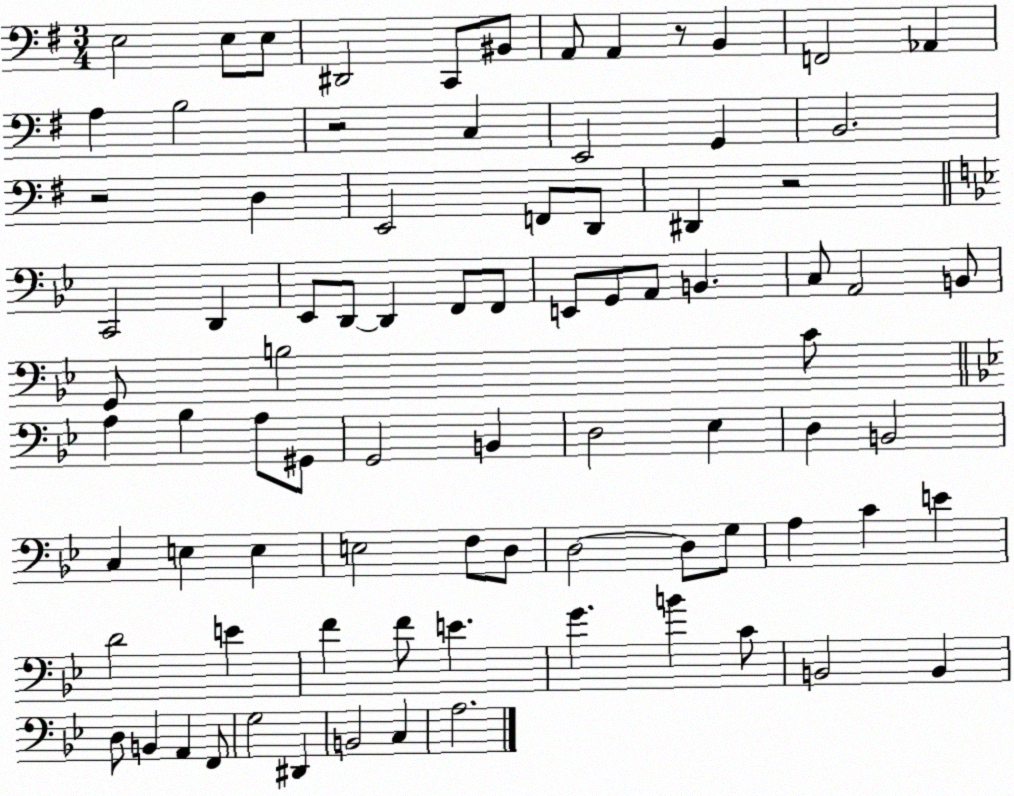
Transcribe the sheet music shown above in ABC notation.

X:1
T:
M:3/4
L:1/8
K:G clef=bass
E,4 E, E, | ^D,,4 C,, ^B,, | A,, A,,2 z B,,2 | =F,,4 _A,,2 |
A,2 B,4 | z4 C,2 | E,,4 G,,2 | B,,6 |
z4 D,2 | E,,4 =F,, D,, | ^D,,2 z4 ||
K:Bb clef=bass
C,,4 D,,2 | E,, D,,- D,,2 F,, F,, | =E,, G,, A,, =B,,3 | C, A,,4 =B,, |
G,, =B,4 C ||
K:Bb clef=bass
A,2 B,2 A, ^G,, | G,,4 =B,,2 | D,4 E,2 | D,2 =B,,4 |
C,2 =E,2 =E,2 | =E,4 F, D, | D,4- D, G, | A,2 C2 =E2 |
D4 =E2 | F2 F =E3 | G3 =B2 C | =B,,4 =B,,2 |
D, =B,,2 A,,2 F,, | G,4 ^D,,2 | =B,,4 C,2 | A,6 |]